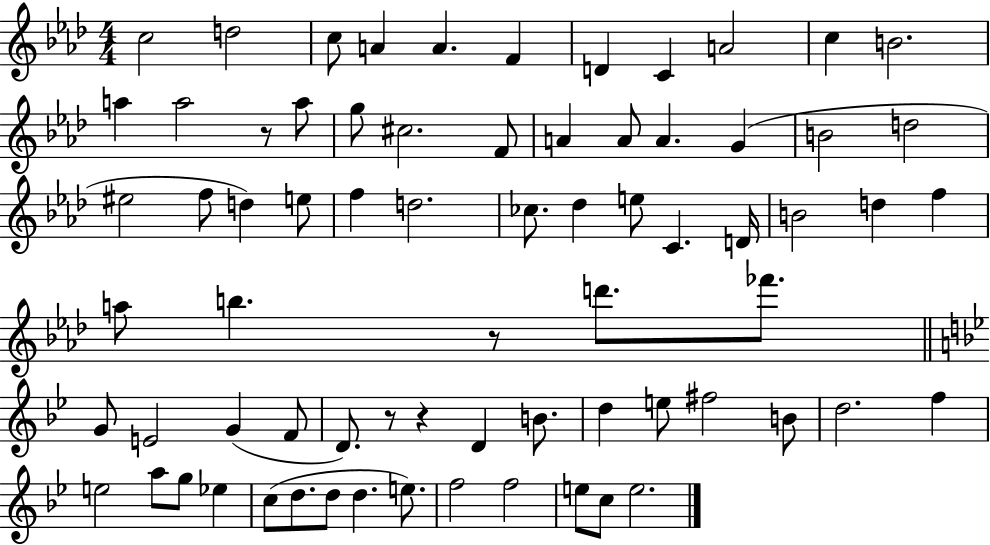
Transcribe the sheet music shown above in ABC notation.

X:1
T:
M:4/4
L:1/8
K:Ab
c4 =d4 | c =A2 =A3 F2 | =D2 C2 =A4 | c2 =B6 |
=a2 =a4 z =a | g ^c6 F | =A2 =A =A3 (G2 | =B4 =d4 |
^e4 f =d2) =e | f2 =d6 | _c3/2 d2 =e =C3 =D/2 | =B4 =d2 f2 |
=a =b3 z =d'3/2 _f'3/2 ||
K:Bb
G =E4 (G2 F | D3/2) z z2 D2 =B3/2 | d2 =e ^f4 =B | d6 f2 |
=e4 a g _e2 | (c d3/2 d d3 =e3/2) | f4 f4 | =e c =e6 |]